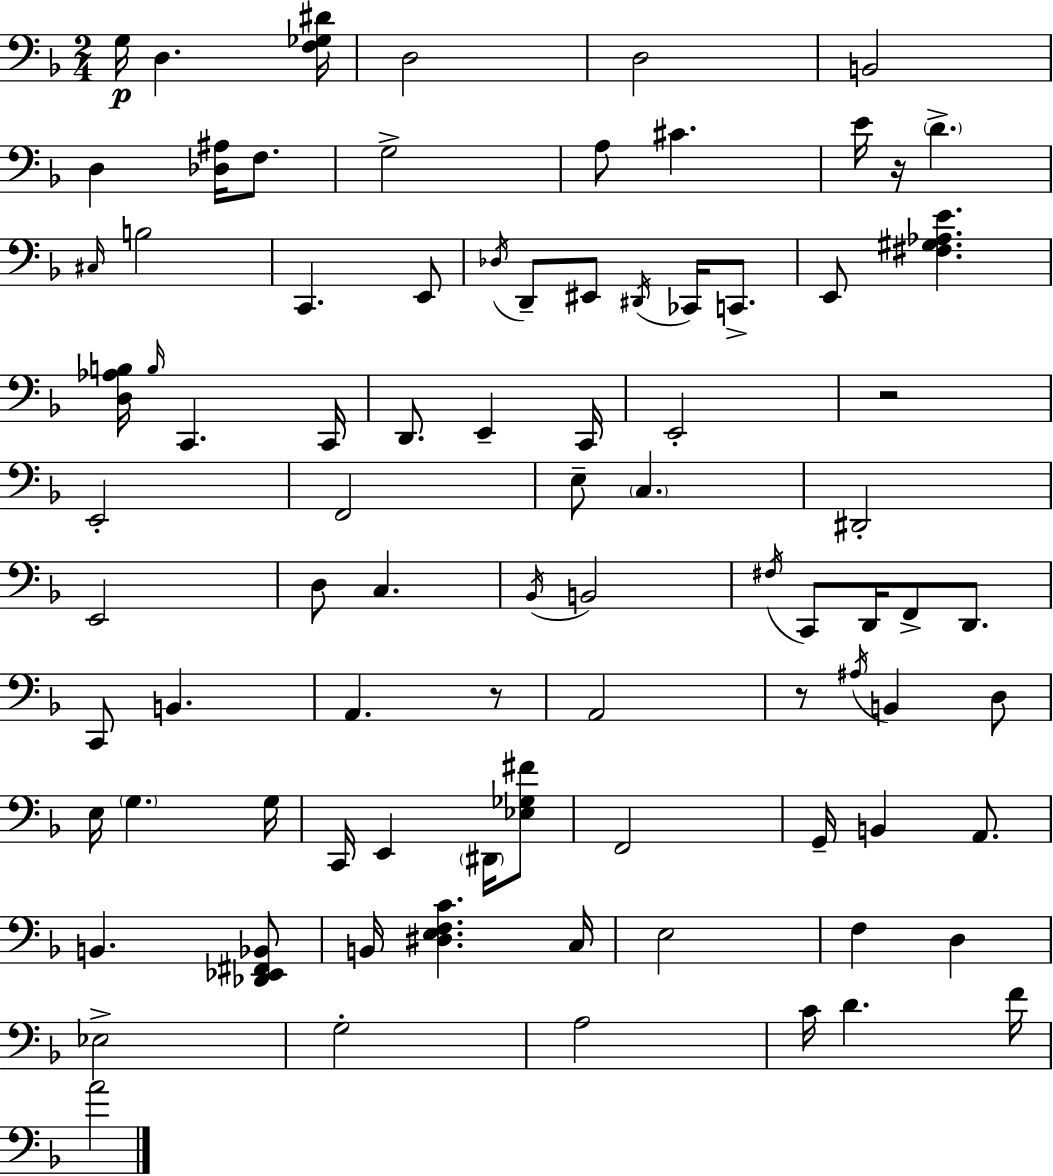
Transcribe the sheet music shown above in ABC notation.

X:1
T:
M:2/4
L:1/8
K:Dm clef=bass
!p!G,/2 D,3 [F,_G,^D]/2 | D,4 | D,4 | =B,,4 |
D,2 [_D,^A,]/2 F,3/2 | !accent!G,4 | A, ^C3 | E/2 z/2 !accent!D3 |
{^C,/2} =B,4 | C,,3 E,, | {/_D,/2} !tenuto!=D,, ^E,, {/^D,,/2} _C,,/2 !accent!=C,,3/2 | E,, [^F,^G,_A,E]3 |
[D,_A,=B,]/2 {=B,/2} C,,3 C,,/2 | D,,3/2 !tenuto!E,,2 C,,/2 | .E,,4 | z4 |
.E,,4 | F,,4 | !tenuto!E, C,3 | .^D,,4 |
E,,4 | D, C,3 | {/B,,/2} =B,,4 | {/^F,/2} C,, D,,/2 !accent!=F,, D,,3/2 |
C,, =B,,3 | A,,3 z | A,,4 | z {/^A,/2} =B,,2 D, |
E,/2 G,3 G,/2 | C,,/2 E,,2 ^D,,/2 [_E,_G,^F] | F,,4 | !tenuto!G,,/2 =B,,2 A,,3/2 |
=B,,3 [_D,,_E,,^F,,_B,,] | =B,,/2 [^D,E,F,C]3 C,/2 | E,4 | F,2 D,2 |
!accent!_E,4 | .G,4 | A,4 | C/2 D3 F/2 |
A4 |]